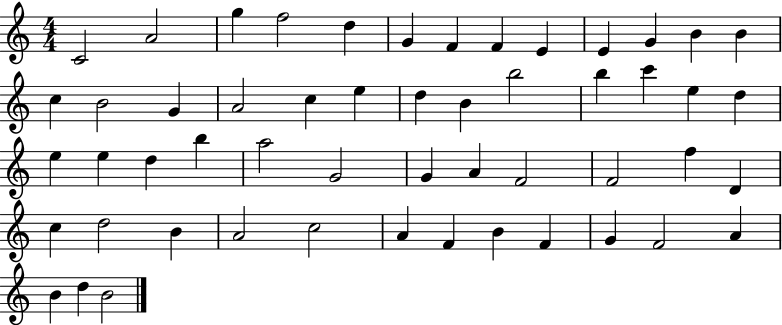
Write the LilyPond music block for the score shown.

{
  \clef treble
  \numericTimeSignature
  \time 4/4
  \key c \major
  c'2 a'2 | g''4 f''2 d''4 | g'4 f'4 f'4 e'4 | e'4 g'4 b'4 b'4 | \break c''4 b'2 g'4 | a'2 c''4 e''4 | d''4 b'4 b''2 | b''4 c'''4 e''4 d''4 | \break e''4 e''4 d''4 b''4 | a''2 g'2 | g'4 a'4 f'2 | f'2 f''4 d'4 | \break c''4 d''2 b'4 | a'2 c''2 | a'4 f'4 b'4 f'4 | g'4 f'2 a'4 | \break b'4 d''4 b'2 | \bar "|."
}